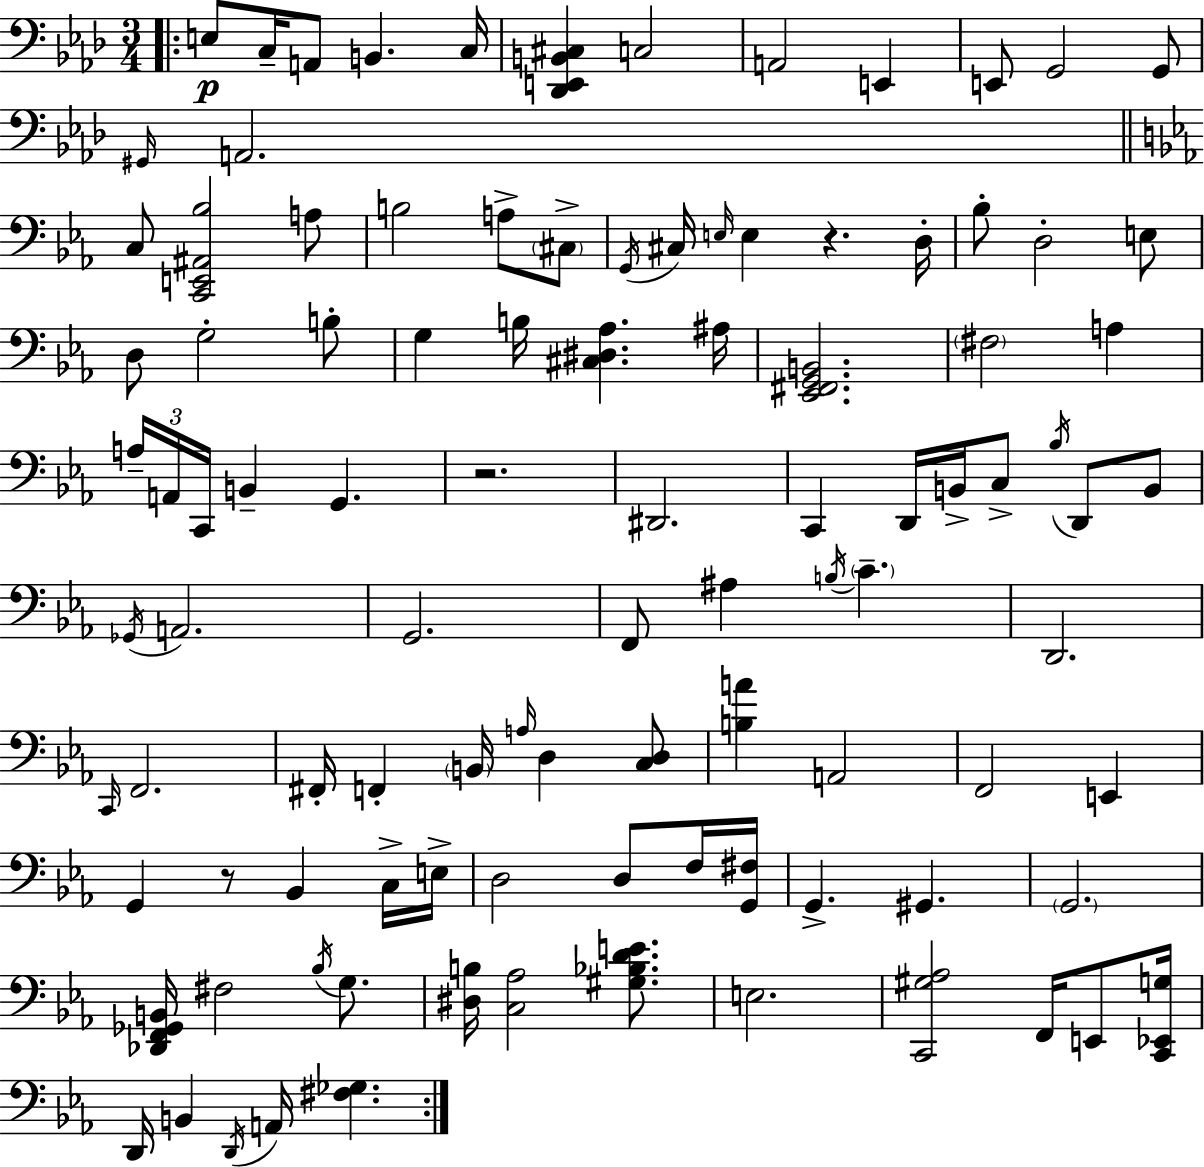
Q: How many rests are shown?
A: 3